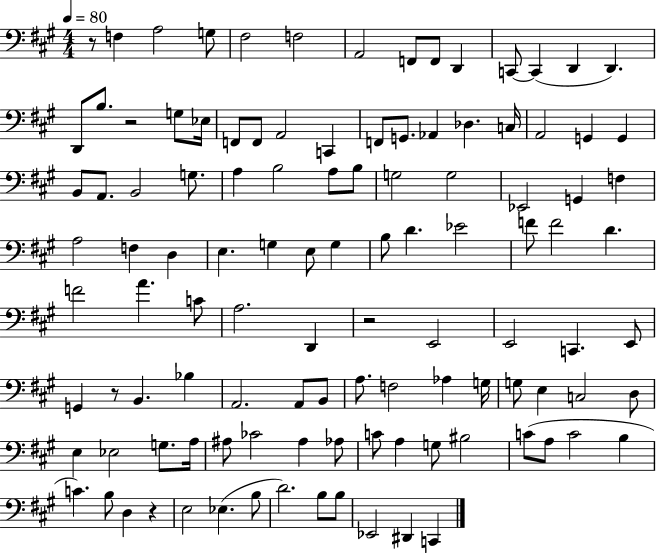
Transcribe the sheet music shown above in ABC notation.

X:1
T:
M:4/4
L:1/8
Q:1/4=80
K:A clef=bass
z =F,2 A,4 =G, | F,4 =F,4 | A,,4 =F,, =F,, D,,2 | =C,,- (=C,,2 D,,2 D,,3) |
D,, B,3/2 z4 =G, _E,/2 | =F,, =F,, A,,4 =C,,2 | =F,, =G,,3/2 _A,,2 _D,3 =C,/2 | A,,4 =G,,2 =G,,2 |
B,, A,,3/2 B,,4 =G,3/2 | A,2 B,4 A, B, | =G,4 =G,4 | _E,,4 =G,,2 =F,2 |
A,4 =F,2 D,2 | E,3 =G,2 E, =G,2 | B, D3 _E4 | =F =F4 D3 |
=F4 A3 =C | A,6 D,,2 | z4 E,,4 | E,,4 =C,,3 E,, |
=G,,2 z B,,3 _B,2 | A,,6 A,, B,, | A,3/2 =F,4 _A,2 =G,/2 | =G, E,2 =C,4 D, |
E,2 _E,4 =G,3/2 A,/2 | ^A, _C4 ^A,2 _A, | =C A,2 =G, ^B,4 | (=C A, =C4 B,2 |
=C3) B, D,2 z2 | E,4 (_E,3 B, | D6) B, B, | _E,,4 ^D,,2 =C,,2 |]